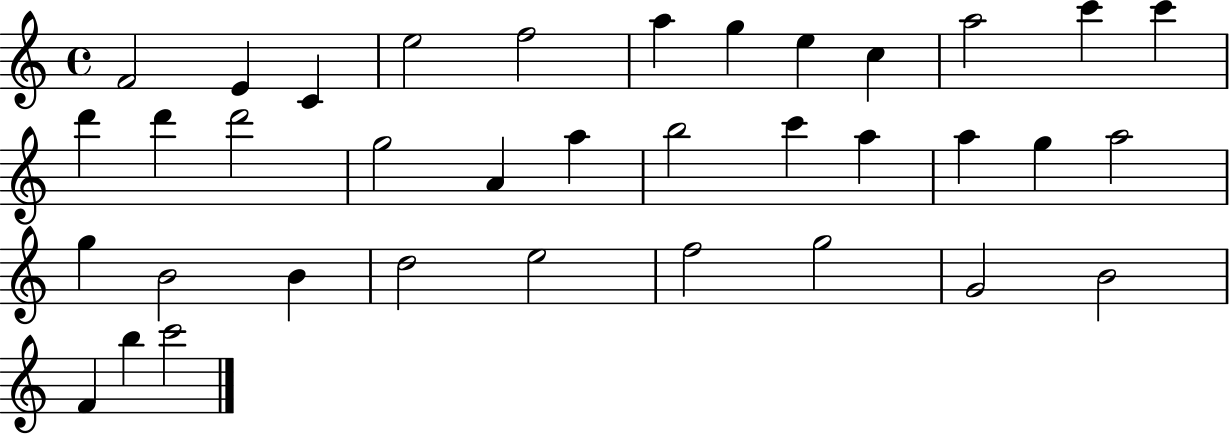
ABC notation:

X:1
T:
M:C
L:1/8
K:C
F4 E2 C2 | e4 f4 | a2 g2 e2 c2 | a4 c'2 c'2 |
d'2 d'2 d'4 | g4 A2 a2 | b4 c'2 a2 | a2 g2 a4 |
g2 B4 B2 | d4 e4 | f4 g4 | G4 B4 |
F2 b2 c'4 |]